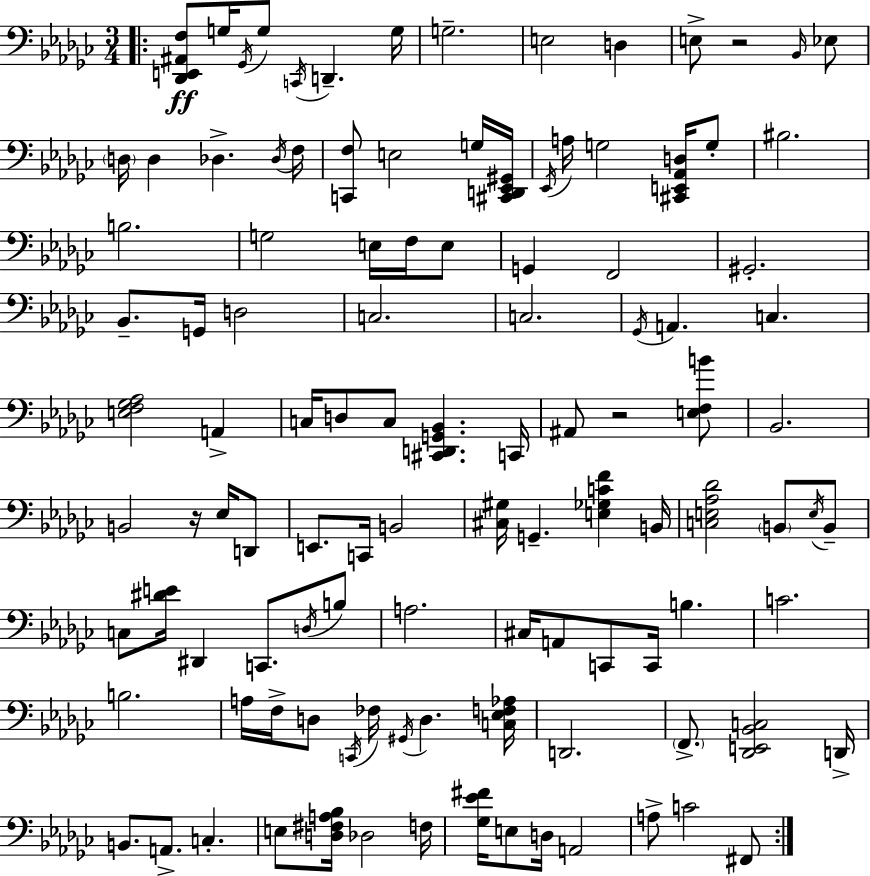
X:1
T:
M:3/4
L:1/8
K:Ebm clef=bass
|: !ff![D,,=E,,^A,,F,] =G,/2 {/_G,,/2} =G, {/=C,,/2} !tenuto!=D,,3 =G,/2 | !tenuto!=G,6 | =E,4 =D,2 | !accent!=E, z4 {B,,/2} _E, |
=D,/2 =D,2 !accent!_D,3 {/_D,/2} F,/2 | [=C,,F,] =E,4 =G,/2 [^C,,=D,,_E,,^G,,]/2 | {/E,,/2} =A,/2 =G,4 [^C,,=E,,_A,,=D,]/2 .=G, | ^B,6 |
=B,6 | =G,4 =E,/2 F,/2 =E, | =G,,2 F,,4 | .^G,,6 |
!tenuto!B,,3/2 =G,,/2 =D,4 | =C,6 | =C,6 | {/G,,/2} =A,,3 =C,3 |
[=E,F,G,A,]4 !accent!=A,,2 | =C,/2 =D, =C, [^C,,=D,,=G,,B,,]3 =C,,/2 | ^A,, z4 [=E,F,=B] | B,,6 |
=B,,4 z/2 E,/2 =D,, | =E,,3/2 =C,,/2 =B,,4 | [^C,^G,]/2 !tenuto!=G,,3 [=E,_G,=CF]2 =B,,/2 | [=C,=E,A,D]4 =B,, {/=E,/2} !tenuto!=B,, |
=C, [^D=E]/2 ^D,,2 =C,,3/2 {/=D,/2} =B, | =A,6 | ^C,/2 =A,, =C,, =C,,/2 =B,3 | =C6 |
=B,6 | =A,/2 !accent!F,/2 =D, {/=C,,/2} _F,/2 {/^G,,/2} =D,3 [=C,E,=F,_A,]/2 | =D,,6 | !accent!F,,3/2 [D,,=E,,B,,=C,]4 !accent!=D,,/2 |
=B,,3/2 !accent!=A,,3/2 .=C,3 | =E, [=D,^F,=A,B,]/2 _D,4 =F,/2 | [G,E^F]/2 =E, =D,/2 =A,,4 | !accent!=A, =C4 ^F,, :|